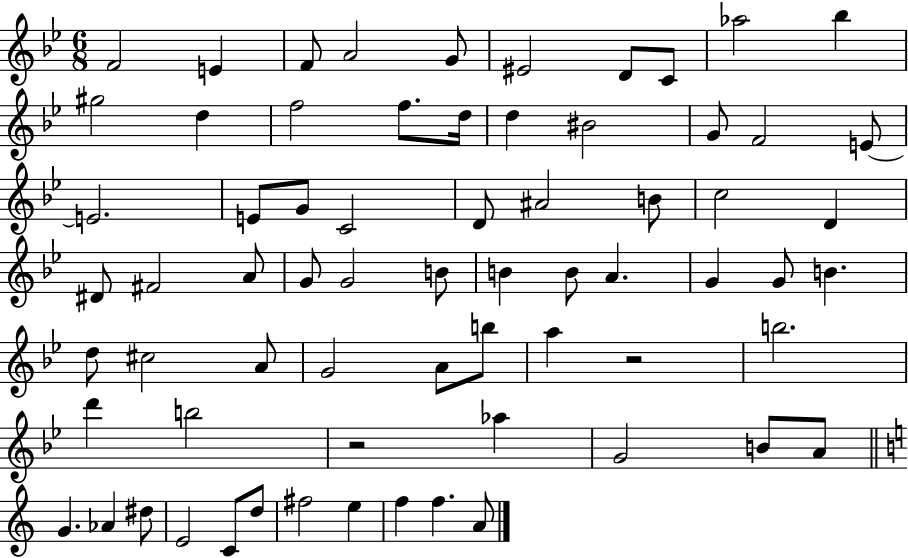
{
  \clef treble
  \numericTimeSignature
  \time 6/8
  \key bes \major
  f'2 e'4 | f'8 a'2 g'8 | eis'2 d'8 c'8 | aes''2 bes''4 | \break gis''2 d''4 | f''2 f''8. d''16 | d''4 bis'2 | g'8 f'2 e'8~ | \break e'2. | e'8 g'8 c'2 | d'8 ais'2 b'8 | c''2 d'4 | \break dis'8 fis'2 a'8 | g'8 g'2 b'8 | b'4 b'8 a'4. | g'4 g'8 b'4. | \break d''8 cis''2 a'8 | g'2 a'8 b''8 | a''4 r2 | b''2. | \break d'''4 b''2 | r2 aes''4 | g'2 b'8 a'8 | \bar "||" \break \key c \major g'4. aes'4 dis''8 | e'2 c'8 d''8 | fis''2 e''4 | f''4 f''4. a'8 | \break \bar "|."
}